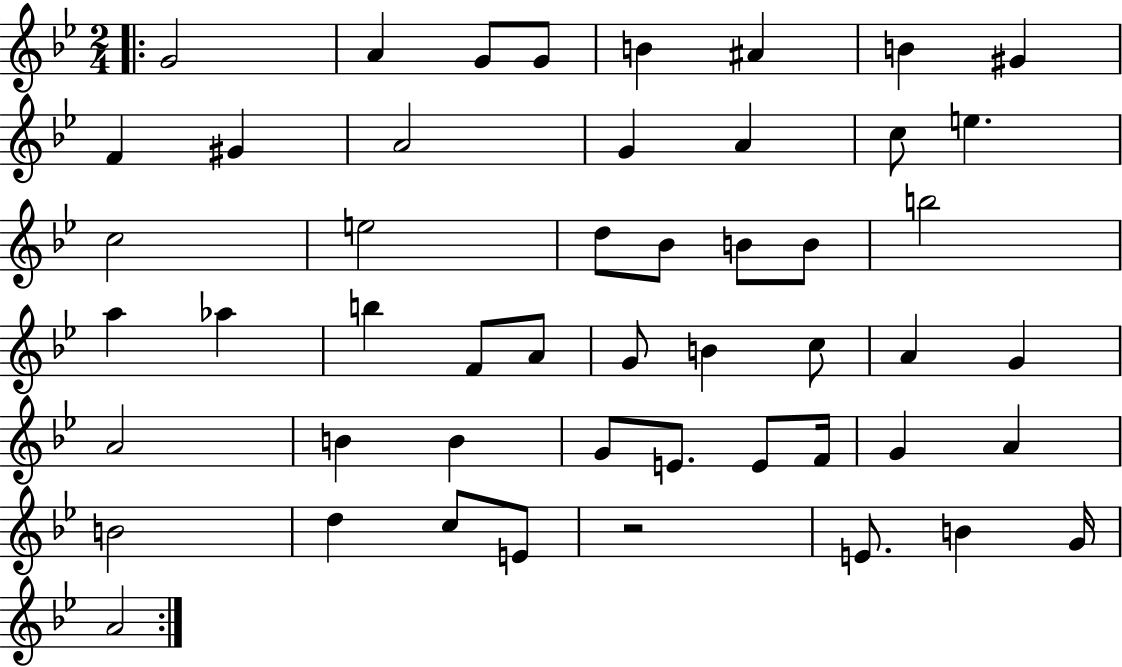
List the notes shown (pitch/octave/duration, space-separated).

G4/h A4/q G4/e G4/e B4/q A#4/q B4/q G#4/q F4/q G#4/q A4/h G4/q A4/q C5/e E5/q. C5/h E5/h D5/e Bb4/e B4/e B4/e B5/h A5/q Ab5/q B5/q F4/e A4/e G4/e B4/q C5/e A4/q G4/q A4/h B4/q B4/q G4/e E4/e. E4/e F4/s G4/q A4/q B4/h D5/q C5/e E4/e R/h E4/e. B4/q G4/s A4/h